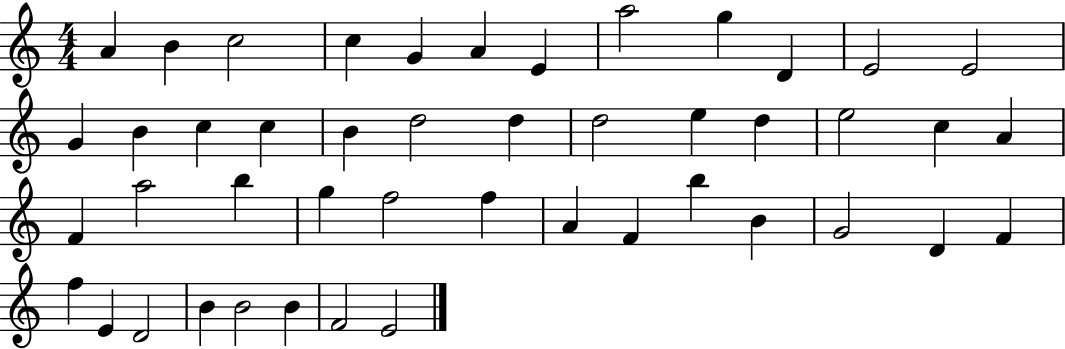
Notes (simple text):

A4/q B4/q C5/h C5/q G4/q A4/q E4/q A5/h G5/q D4/q E4/h E4/h G4/q B4/q C5/q C5/q B4/q D5/h D5/q D5/h E5/q D5/q E5/h C5/q A4/q F4/q A5/h B5/q G5/q F5/h F5/q A4/q F4/q B5/q B4/q G4/h D4/q F4/q F5/q E4/q D4/h B4/q B4/h B4/q F4/h E4/h